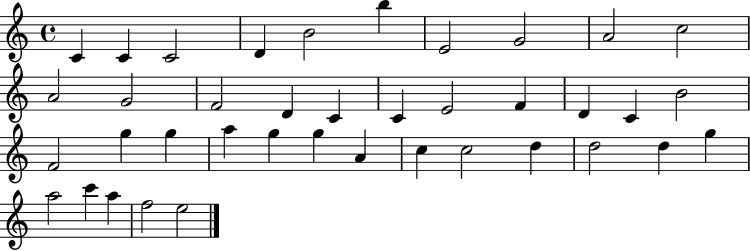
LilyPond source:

{
  \clef treble
  \time 4/4
  \defaultTimeSignature
  \key c \major
  c'4 c'4 c'2 | d'4 b'2 b''4 | e'2 g'2 | a'2 c''2 | \break a'2 g'2 | f'2 d'4 c'4 | c'4 e'2 f'4 | d'4 c'4 b'2 | \break f'2 g''4 g''4 | a''4 g''4 g''4 a'4 | c''4 c''2 d''4 | d''2 d''4 g''4 | \break a''2 c'''4 a''4 | f''2 e''2 | \bar "|."
}